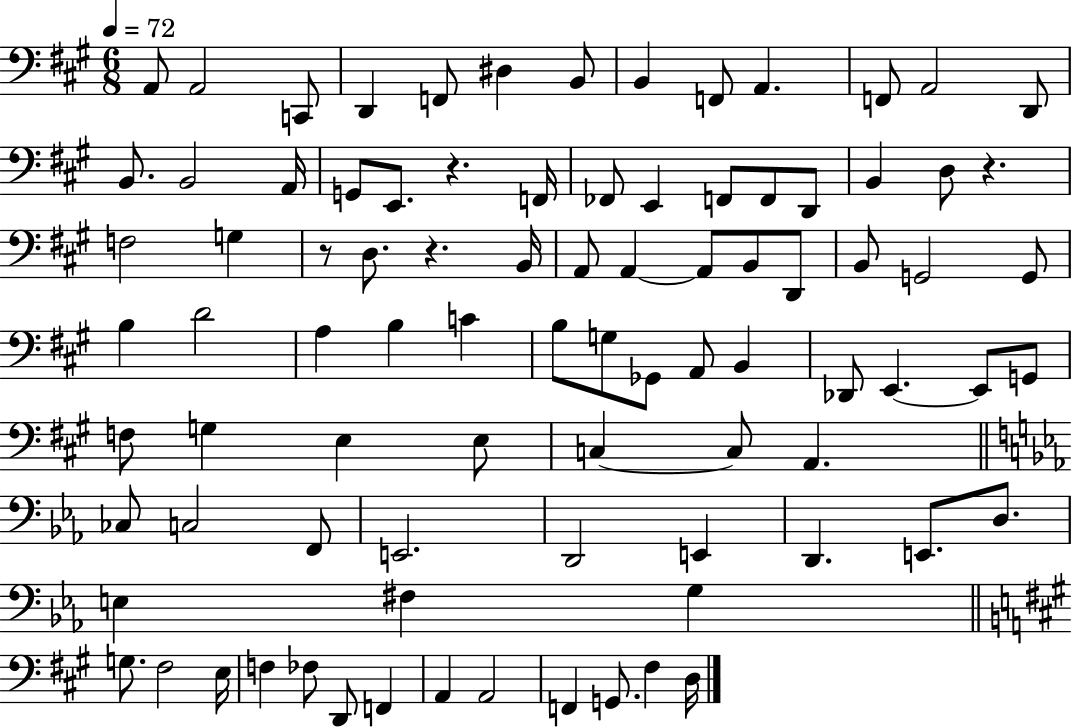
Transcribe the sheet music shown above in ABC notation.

X:1
T:
M:6/8
L:1/8
Q:1/4=72
K:A clef=bass
A,, A,,4 =C,, | D,,2 =F,, ^D,2 B,, | B,,2 =F,, A,,3 | =F,, A,,4 D,, |
B,,3/2 B,,4 A,,/2 | =G,, E,,3/2 z3 =F,,/2 | _F,, E,,2 =F,, =F,, D,, | B,,2 D, z3 |
=F,4 =G,2 | z D,3/2 z3 B,,/2 | A,, A,,2- A,, B,, D,, | B,, =G,,4 =G,, |
B,2 D4 | A,2 B,2 =C2 | B, =G, _G,, A,, B,,2 | _D,, E,,3- E,, =G,, |
=F, =G,2 E,2 E, | =C,2- =C, A,,3 ||
K:Eb clef=bass
_C, =C,4 F,, | =E,,6 | D,,4 =E,,2 | D,,3 =E,,3/2 D,3/2 |
=E,2 ^F,2 G,2 ||
K:A clef=bass
=G,3/2 F,4 E,/2 | =F,2 _F, D,, =F,,2 | A,,2 A,,4 | =F,,2 =G,,3/2 ^F,2 D,/2 |]